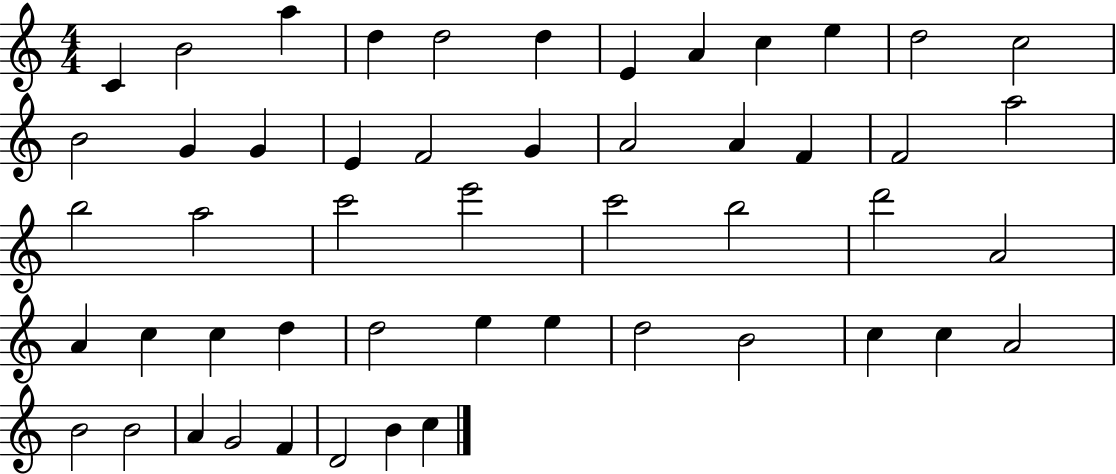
C4/q B4/h A5/q D5/q D5/h D5/q E4/q A4/q C5/q E5/q D5/h C5/h B4/h G4/q G4/q E4/q F4/h G4/q A4/h A4/q F4/q F4/h A5/h B5/h A5/h C6/h E6/h C6/h B5/h D6/h A4/h A4/q C5/q C5/q D5/q D5/h E5/q E5/q D5/h B4/h C5/q C5/q A4/h B4/h B4/h A4/q G4/h F4/q D4/h B4/q C5/q